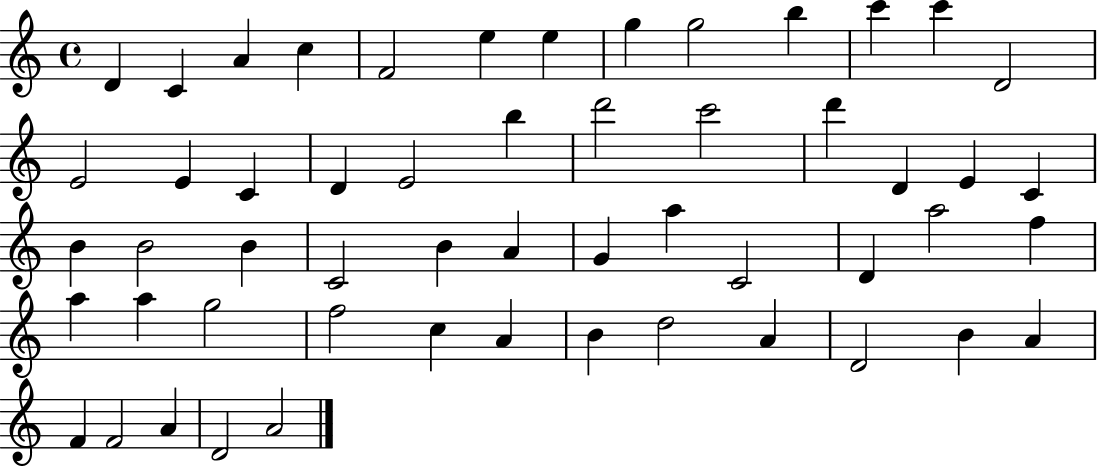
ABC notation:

X:1
T:
M:C
L:1/8
K:C
D2 C2 A2 c2 | F4 e2 e2 | g2 g4 b2 | c'2 c'2 D4 |
E4 E2 C2 | D2 E4 b2 | d'4 c'4 | d'2 D2 E2 C2 |
B2 B4 B2 | C4 B2 A2 | G2 a2 C4 | D2 a4 f2 |
a2 a2 g4 | f4 c2 A2 | B2 d4 A2 | D4 B2 A2 |
F2 F4 A2 | D4 A4 |]